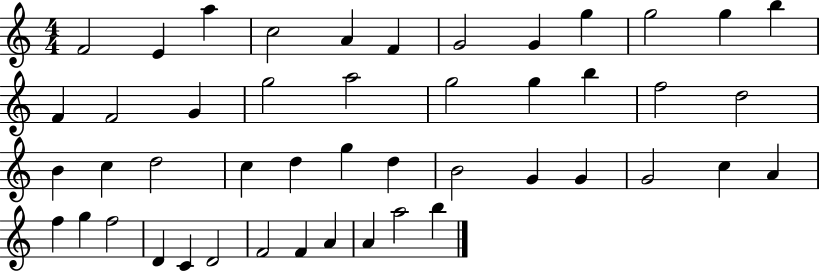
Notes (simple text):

F4/h E4/q A5/q C5/h A4/q F4/q G4/h G4/q G5/q G5/h G5/q B5/q F4/q F4/h G4/q G5/h A5/h G5/h G5/q B5/q F5/h D5/h B4/q C5/q D5/h C5/q D5/q G5/q D5/q B4/h G4/q G4/q G4/h C5/q A4/q F5/q G5/q F5/h D4/q C4/q D4/h F4/h F4/q A4/q A4/q A5/h B5/q